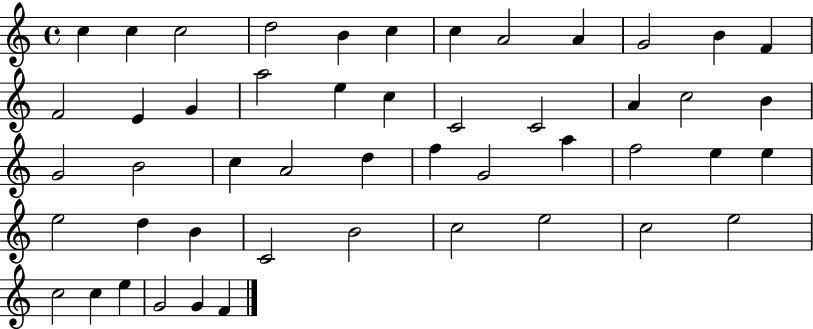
{
  \clef treble
  \time 4/4
  \defaultTimeSignature
  \key c \major
  c''4 c''4 c''2 | d''2 b'4 c''4 | c''4 a'2 a'4 | g'2 b'4 f'4 | \break f'2 e'4 g'4 | a''2 e''4 c''4 | c'2 c'2 | a'4 c''2 b'4 | \break g'2 b'2 | c''4 a'2 d''4 | f''4 g'2 a''4 | f''2 e''4 e''4 | \break e''2 d''4 b'4 | c'2 b'2 | c''2 e''2 | c''2 e''2 | \break c''2 c''4 e''4 | g'2 g'4 f'4 | \bar "|."
}